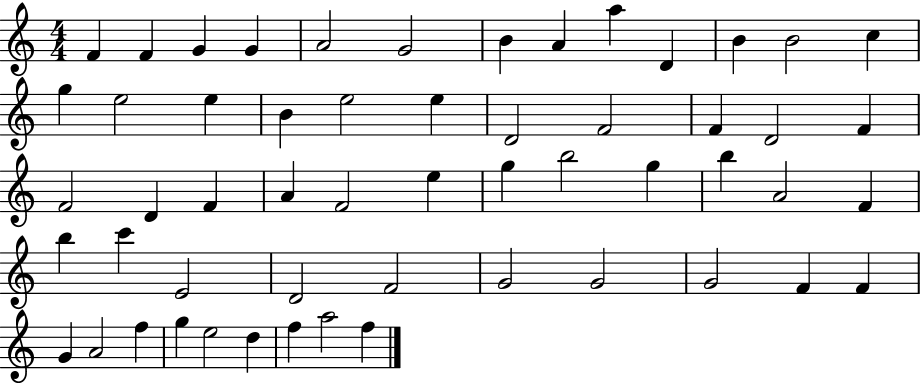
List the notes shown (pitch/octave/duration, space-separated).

F4/q F4/q G4/q G4/q A4/h G4/h B4/q A4/q A5/q D4/q B4/q B4/h C5/q G5/q E5/h E5/q B4/q E5/h E5/q D4/h F4/h F4/q D4/h F4/q F4/h D4/q F4/q A4/q F4/h E5/q G5/q B5/h G5/q B5/q A4/h F4/q B5/q C6/q E4/h D4/h F4/h G4/h G4/h G4/h F4/q F4/q G4/q A4/h F5/q G5/q E5/h D5/q F5/q A5/h F5/q